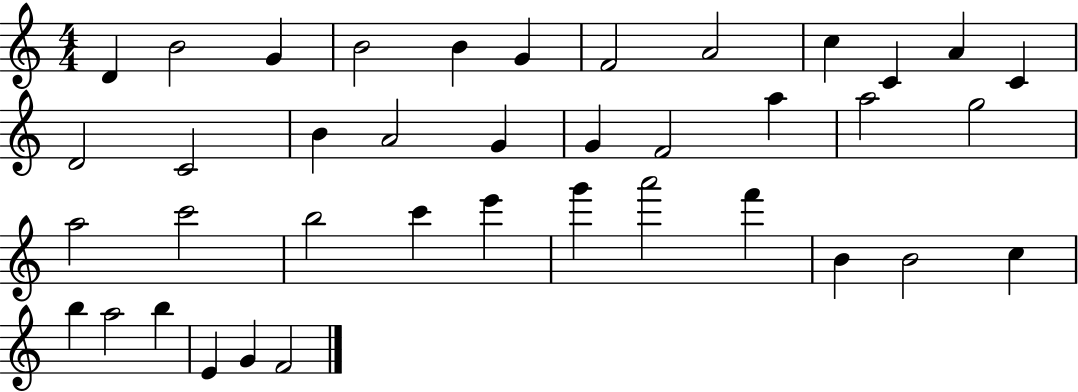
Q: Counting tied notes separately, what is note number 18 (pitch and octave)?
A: G4